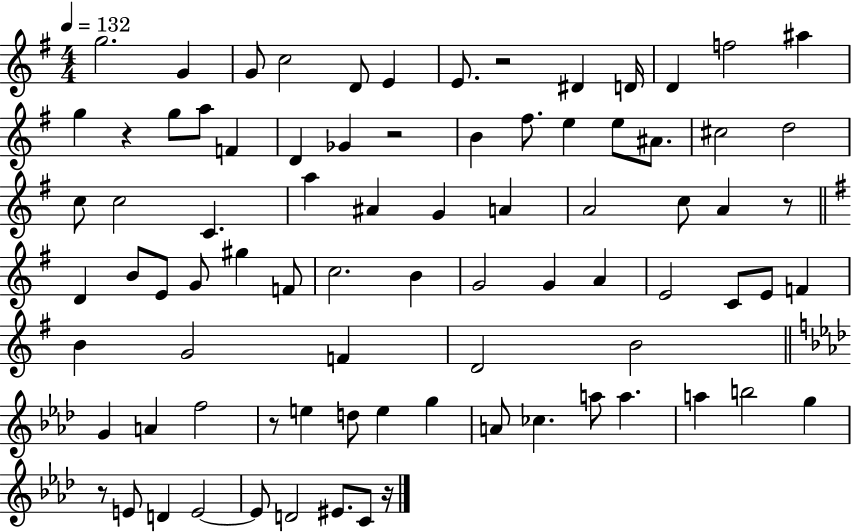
G5/h. G4/q G4/e C5/h D4/e E4/q E4/e. R/h D#4/q D4/s D4/q F5/h A#5/q G5/q R/q G5/e A5/e F4/q D4/q Gb4/q R/h B4/q F#5/e. E5/q E5/e A#4/e. C#5/h D5/h C5/e C5/h C4/q. A5/q A#4/q G4/q A4/q A4/h C5/e A4/q R/e D4/q B4/e E4/e G4/e G#5/q F4/e C5/h. B4/q G4/h G4/q A4/q E4/h C4/e E4/e F4/q B4/q G4/h F4/q D4/h B4/h G4/q A4/q F5/h R/e E5/q D5/e E5/q G5/q A4/e Cb5/q. A5/e A5/q. A5/q B5/h G5/q R/e E4/e D4/q E4/h E4/e D4/h E#4/e. C4/e R/s